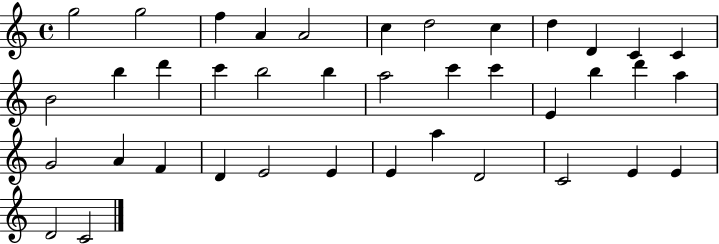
X:1
T:
M:C
L:1/8
K:C
g4 g4 | f2 A2 A4 | c2 d4 c2 | d2 D2 C2 C2 |
B4 b2 d'2 | c'2 b4 b2 | a4 c'2 c'2 | E2 b2 d'2 a2 |
G4 A2 F2 | D2 E4 E2 | E2 a2 D4 | C4 E2 E2 |
D4 C4 |]